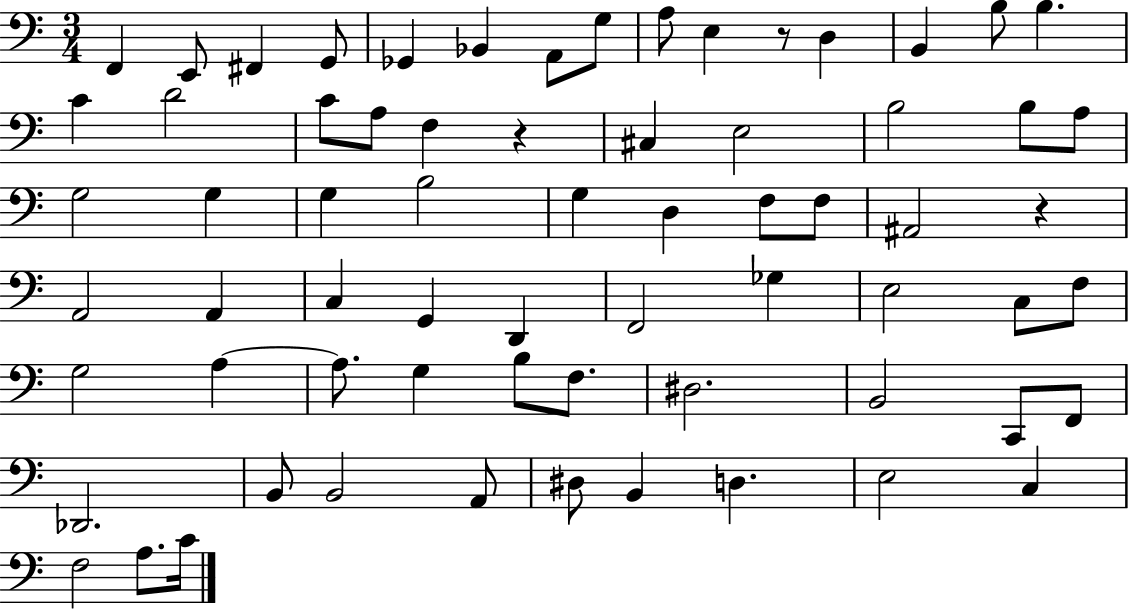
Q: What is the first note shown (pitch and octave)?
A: F2